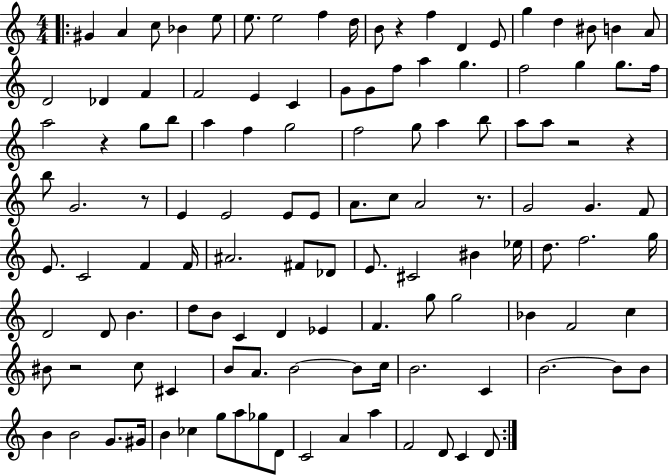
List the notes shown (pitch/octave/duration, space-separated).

G#4/q A4/q C5/e Bb4/q E5/e E5/e. E5/h F5/q D5/s B4/e R/q F5/q D4/q E4/e G5/q D5/q B#4/e B4/q A4/e D4/h Db4/q F4/q F4/h E4/q C4/q G4/e G4/e F5/e A5/q G5/q. F5/h G5/q G5/e. F5/s A5/h R/q G5/e B5/e A5/q F5/q G5/h F5/h G5/e A5/q B5/e A5/e A5/e R/h R/q B5/e G4/h. R/e E4/q E4/h E4/e E4/e A4/e. C5/e A4/h R/e. G4/h G4/q. F4/e E4/e. C4/h F4/q F4/s A#4/h. F#4/e Db4/e E4/e. C#4/h B#4/q Eb5/s D5/e. F5/h. G5/s D4/h D4/e B4/q. D5/e B4/e C4/q D4/q Eb4/q F4/q. G5/e G5/h Bb4/q F4/h C5/q B#4/e R/h C5/e C#4/q B4/e A4/e. B4/h B4/e C5/s B4/h. C4/q B4/h. B4/e B4/e B4/q B4/h G4/e. G#4/s B4/q Cb5/q G5/e A5/e Gb5/e D4/e C4/h A4/q A5/q F4/h D4/e C4/q D4/e